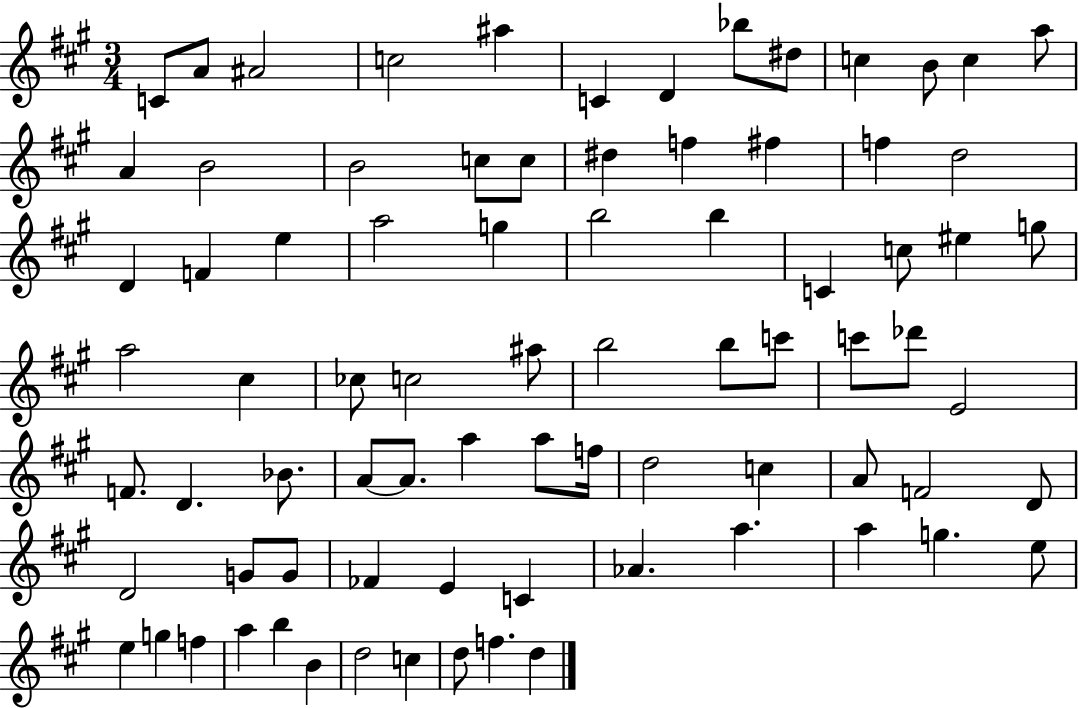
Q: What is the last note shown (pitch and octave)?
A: D5